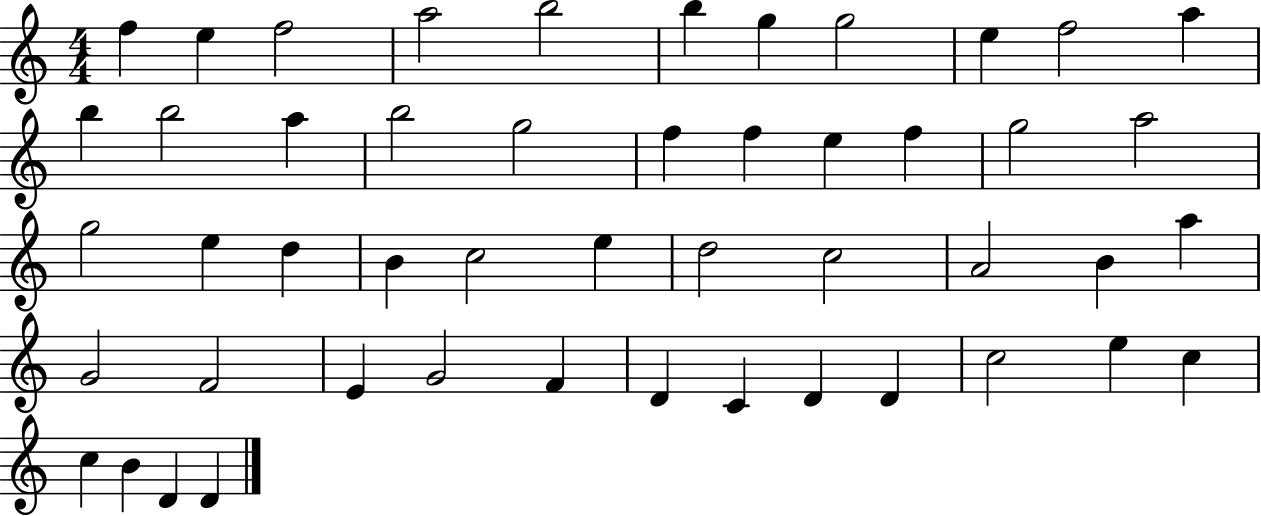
{
  \clef treble
  \numericTimeSignature
  \time 4/4
  \key c \major
  f''4 e''4 f''2 | a''2 b''2 | b''4 g''4 g''2 | e''4 f''2 a''4 | \break b''4 b''2 a''4 | b''2 g''2 | f''4 f''4 e''4 f''4 | g''2 a''2 | \break g''2 e''4 d''4 | b'4 c''2 e''4 | d''2 c''2 | a'2 b'4 a''4 | \break g'2 f'2 | e'4 g'2 f'4 | d'4 c'4 d'4 d'4 | c''2 e''4 c''4 | \break c''4 b'4 d'4 d'4 | \bar "|."
}